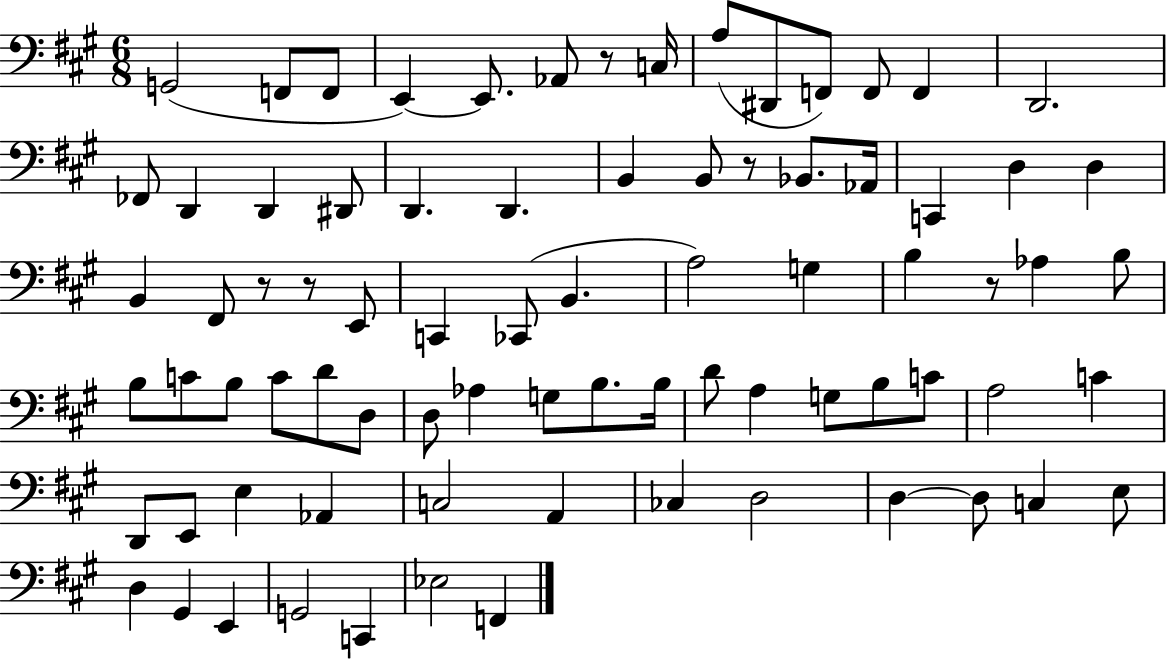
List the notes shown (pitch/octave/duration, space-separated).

G2/h F2/e F2/e E2/q E2/e. Ab2/e R/e C3/s A3/e D#2/e F2/e F2/e F2/q D2/h. Fb2/e D2/q D2/q D#2/e D2/q. D2/q. B2/q B2/e R/e Bb2/e. Ab2/s C2/q D3/q D3/q B2/q F#2/e R/e R/e E2/e C2/q Cb2/e B2/q. A3/h G3/q B3/q R/e Ab3/q B3/e B3/e C4/e B3/e C4/e D4/e D3/e D3/e Ab3/q G3/e B3/e. B3/s D4/e A3/q G3/e B3/e C4/e A3/h C4/q D2/e E2/e E3/q Ab2/q C3/h A2/q Cb3/q D3/h D3/q D3/e C3/q E3/e D3/q G#2/q E2/q G2/h C2/q Eb3/h F2/q